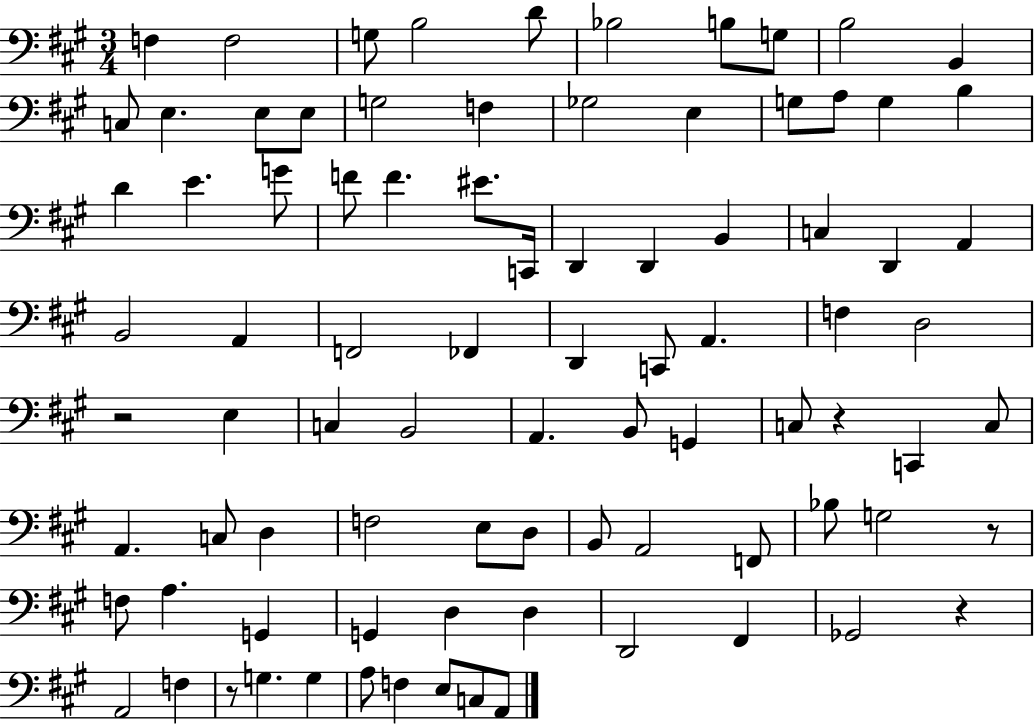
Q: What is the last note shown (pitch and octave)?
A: A2